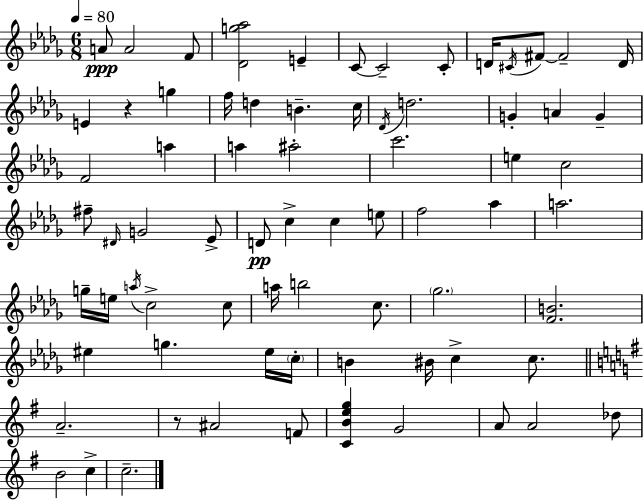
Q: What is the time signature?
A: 6/8